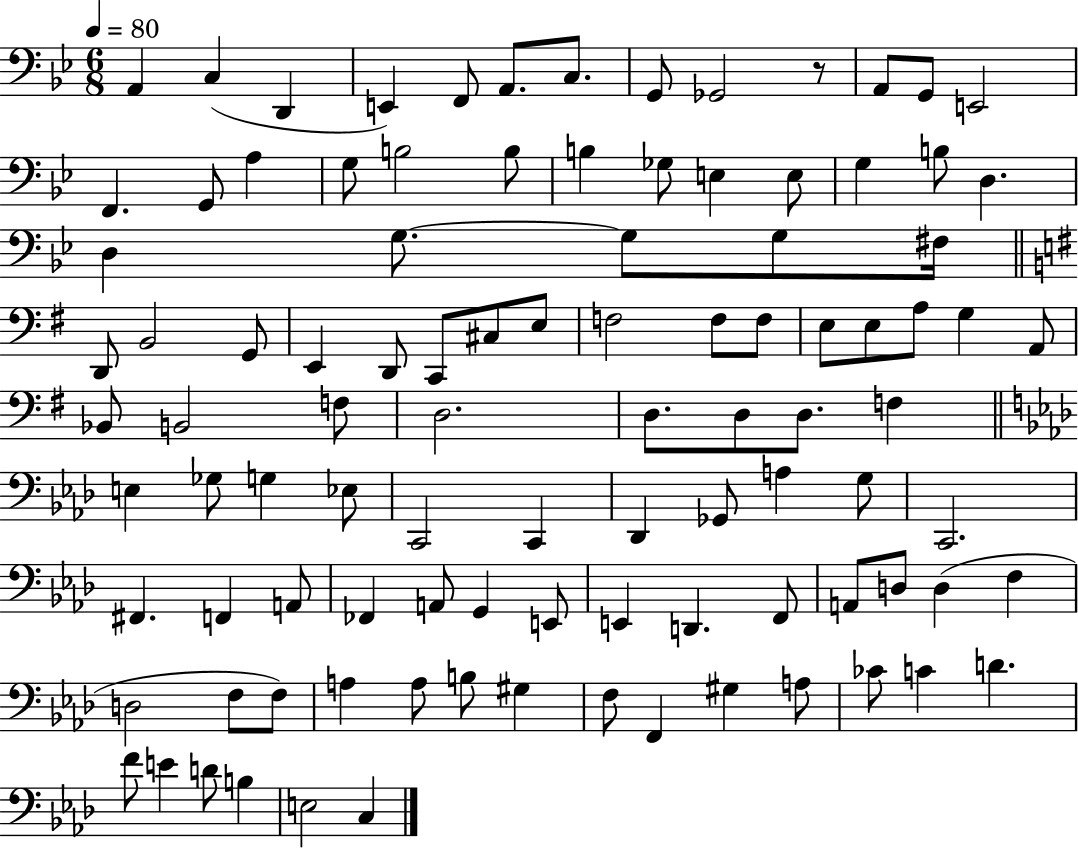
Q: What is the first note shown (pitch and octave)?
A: A2